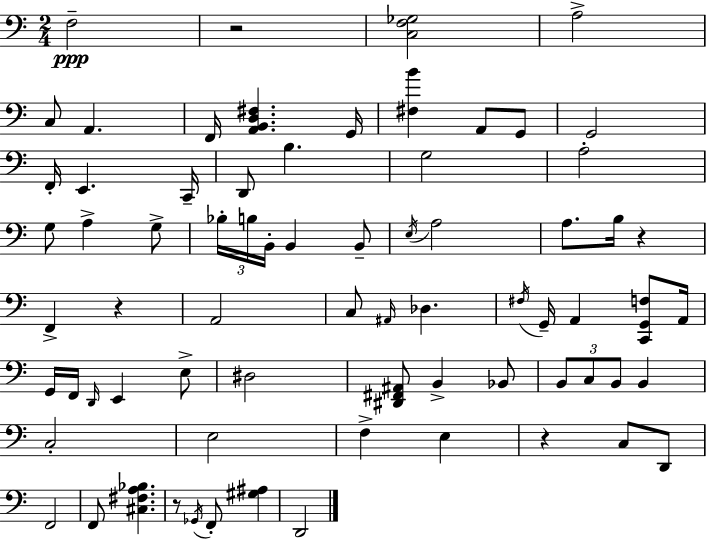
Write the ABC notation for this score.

X:1
T:
M:2/4
L:1/8
K:C clef=bass
!ppp!!tenuto!F,4 | z4 | [C,F,_G,]4 | !accent!A,4 |
C, A,,3 | F,,/2 [A,,B,,D,^F,]3 G,,/2 | [^F,B]2 A,, G,, | G,,4 |
.F,,/2 E,,3 !tenuto!C,,/2 | D,, B,3 | G,4 | .A,4 |
G, !accent!A,2 !accent!G, | (3._B,/2 =B,/2 .=B,,/2 =B,,2 !tenuto!=B,, | {/E,/2} A,4 | A,3/2 B,/2 z2 |
!accent!F,,2 z2 | A,,4 | C, {^A,,/2} _D,3 | {/^F,/2} !tenuto!G,,/2 A,,2 [C,,G,,=F,] A,,/2 |
G,,/2 F,,/2 {D,,/2} E,,2 !accent!E, | ^D,4 | [^D,,^F,,^A,,] !accent!B,,2 _B,, | (3B,, C, B,, B,,2 |
.C,4 | E,4 | !accent!F,2 E,2 | z2 C, D,, |
F,,4 | F,, [^C,^F,A,_B,]3 | z {/_G,,/2} .F,, [^G,^A,]2 | D,,4 |]